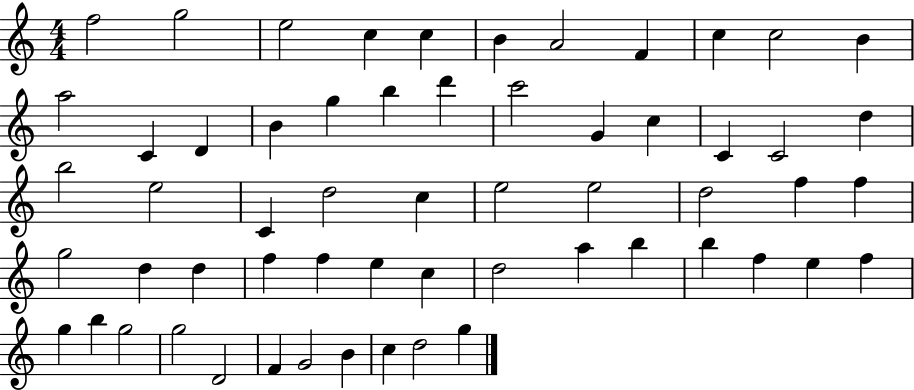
F5/h G5/h E5/h C5/q C5/q B4/q A4/h F4/q C5/q C5/h B4/q A5/h C4/q D4/q B4/q G5/q B5/q D6/q C6/h G4/q C5/q C4/q C4/h D5/q B5/h E5/h C4/q D5/h C5/q E5/h E5/h D5/h F5/q F5/q G5/h D5/q D5/q F5/q F5/q E5/q C5/q D5/h A5/q B5/q B5/q F5/q E5/q F5/q G5/q B5/q G5/h G5/h D4/h F4/q G4/h B4/q C5/q D5/h G5/q